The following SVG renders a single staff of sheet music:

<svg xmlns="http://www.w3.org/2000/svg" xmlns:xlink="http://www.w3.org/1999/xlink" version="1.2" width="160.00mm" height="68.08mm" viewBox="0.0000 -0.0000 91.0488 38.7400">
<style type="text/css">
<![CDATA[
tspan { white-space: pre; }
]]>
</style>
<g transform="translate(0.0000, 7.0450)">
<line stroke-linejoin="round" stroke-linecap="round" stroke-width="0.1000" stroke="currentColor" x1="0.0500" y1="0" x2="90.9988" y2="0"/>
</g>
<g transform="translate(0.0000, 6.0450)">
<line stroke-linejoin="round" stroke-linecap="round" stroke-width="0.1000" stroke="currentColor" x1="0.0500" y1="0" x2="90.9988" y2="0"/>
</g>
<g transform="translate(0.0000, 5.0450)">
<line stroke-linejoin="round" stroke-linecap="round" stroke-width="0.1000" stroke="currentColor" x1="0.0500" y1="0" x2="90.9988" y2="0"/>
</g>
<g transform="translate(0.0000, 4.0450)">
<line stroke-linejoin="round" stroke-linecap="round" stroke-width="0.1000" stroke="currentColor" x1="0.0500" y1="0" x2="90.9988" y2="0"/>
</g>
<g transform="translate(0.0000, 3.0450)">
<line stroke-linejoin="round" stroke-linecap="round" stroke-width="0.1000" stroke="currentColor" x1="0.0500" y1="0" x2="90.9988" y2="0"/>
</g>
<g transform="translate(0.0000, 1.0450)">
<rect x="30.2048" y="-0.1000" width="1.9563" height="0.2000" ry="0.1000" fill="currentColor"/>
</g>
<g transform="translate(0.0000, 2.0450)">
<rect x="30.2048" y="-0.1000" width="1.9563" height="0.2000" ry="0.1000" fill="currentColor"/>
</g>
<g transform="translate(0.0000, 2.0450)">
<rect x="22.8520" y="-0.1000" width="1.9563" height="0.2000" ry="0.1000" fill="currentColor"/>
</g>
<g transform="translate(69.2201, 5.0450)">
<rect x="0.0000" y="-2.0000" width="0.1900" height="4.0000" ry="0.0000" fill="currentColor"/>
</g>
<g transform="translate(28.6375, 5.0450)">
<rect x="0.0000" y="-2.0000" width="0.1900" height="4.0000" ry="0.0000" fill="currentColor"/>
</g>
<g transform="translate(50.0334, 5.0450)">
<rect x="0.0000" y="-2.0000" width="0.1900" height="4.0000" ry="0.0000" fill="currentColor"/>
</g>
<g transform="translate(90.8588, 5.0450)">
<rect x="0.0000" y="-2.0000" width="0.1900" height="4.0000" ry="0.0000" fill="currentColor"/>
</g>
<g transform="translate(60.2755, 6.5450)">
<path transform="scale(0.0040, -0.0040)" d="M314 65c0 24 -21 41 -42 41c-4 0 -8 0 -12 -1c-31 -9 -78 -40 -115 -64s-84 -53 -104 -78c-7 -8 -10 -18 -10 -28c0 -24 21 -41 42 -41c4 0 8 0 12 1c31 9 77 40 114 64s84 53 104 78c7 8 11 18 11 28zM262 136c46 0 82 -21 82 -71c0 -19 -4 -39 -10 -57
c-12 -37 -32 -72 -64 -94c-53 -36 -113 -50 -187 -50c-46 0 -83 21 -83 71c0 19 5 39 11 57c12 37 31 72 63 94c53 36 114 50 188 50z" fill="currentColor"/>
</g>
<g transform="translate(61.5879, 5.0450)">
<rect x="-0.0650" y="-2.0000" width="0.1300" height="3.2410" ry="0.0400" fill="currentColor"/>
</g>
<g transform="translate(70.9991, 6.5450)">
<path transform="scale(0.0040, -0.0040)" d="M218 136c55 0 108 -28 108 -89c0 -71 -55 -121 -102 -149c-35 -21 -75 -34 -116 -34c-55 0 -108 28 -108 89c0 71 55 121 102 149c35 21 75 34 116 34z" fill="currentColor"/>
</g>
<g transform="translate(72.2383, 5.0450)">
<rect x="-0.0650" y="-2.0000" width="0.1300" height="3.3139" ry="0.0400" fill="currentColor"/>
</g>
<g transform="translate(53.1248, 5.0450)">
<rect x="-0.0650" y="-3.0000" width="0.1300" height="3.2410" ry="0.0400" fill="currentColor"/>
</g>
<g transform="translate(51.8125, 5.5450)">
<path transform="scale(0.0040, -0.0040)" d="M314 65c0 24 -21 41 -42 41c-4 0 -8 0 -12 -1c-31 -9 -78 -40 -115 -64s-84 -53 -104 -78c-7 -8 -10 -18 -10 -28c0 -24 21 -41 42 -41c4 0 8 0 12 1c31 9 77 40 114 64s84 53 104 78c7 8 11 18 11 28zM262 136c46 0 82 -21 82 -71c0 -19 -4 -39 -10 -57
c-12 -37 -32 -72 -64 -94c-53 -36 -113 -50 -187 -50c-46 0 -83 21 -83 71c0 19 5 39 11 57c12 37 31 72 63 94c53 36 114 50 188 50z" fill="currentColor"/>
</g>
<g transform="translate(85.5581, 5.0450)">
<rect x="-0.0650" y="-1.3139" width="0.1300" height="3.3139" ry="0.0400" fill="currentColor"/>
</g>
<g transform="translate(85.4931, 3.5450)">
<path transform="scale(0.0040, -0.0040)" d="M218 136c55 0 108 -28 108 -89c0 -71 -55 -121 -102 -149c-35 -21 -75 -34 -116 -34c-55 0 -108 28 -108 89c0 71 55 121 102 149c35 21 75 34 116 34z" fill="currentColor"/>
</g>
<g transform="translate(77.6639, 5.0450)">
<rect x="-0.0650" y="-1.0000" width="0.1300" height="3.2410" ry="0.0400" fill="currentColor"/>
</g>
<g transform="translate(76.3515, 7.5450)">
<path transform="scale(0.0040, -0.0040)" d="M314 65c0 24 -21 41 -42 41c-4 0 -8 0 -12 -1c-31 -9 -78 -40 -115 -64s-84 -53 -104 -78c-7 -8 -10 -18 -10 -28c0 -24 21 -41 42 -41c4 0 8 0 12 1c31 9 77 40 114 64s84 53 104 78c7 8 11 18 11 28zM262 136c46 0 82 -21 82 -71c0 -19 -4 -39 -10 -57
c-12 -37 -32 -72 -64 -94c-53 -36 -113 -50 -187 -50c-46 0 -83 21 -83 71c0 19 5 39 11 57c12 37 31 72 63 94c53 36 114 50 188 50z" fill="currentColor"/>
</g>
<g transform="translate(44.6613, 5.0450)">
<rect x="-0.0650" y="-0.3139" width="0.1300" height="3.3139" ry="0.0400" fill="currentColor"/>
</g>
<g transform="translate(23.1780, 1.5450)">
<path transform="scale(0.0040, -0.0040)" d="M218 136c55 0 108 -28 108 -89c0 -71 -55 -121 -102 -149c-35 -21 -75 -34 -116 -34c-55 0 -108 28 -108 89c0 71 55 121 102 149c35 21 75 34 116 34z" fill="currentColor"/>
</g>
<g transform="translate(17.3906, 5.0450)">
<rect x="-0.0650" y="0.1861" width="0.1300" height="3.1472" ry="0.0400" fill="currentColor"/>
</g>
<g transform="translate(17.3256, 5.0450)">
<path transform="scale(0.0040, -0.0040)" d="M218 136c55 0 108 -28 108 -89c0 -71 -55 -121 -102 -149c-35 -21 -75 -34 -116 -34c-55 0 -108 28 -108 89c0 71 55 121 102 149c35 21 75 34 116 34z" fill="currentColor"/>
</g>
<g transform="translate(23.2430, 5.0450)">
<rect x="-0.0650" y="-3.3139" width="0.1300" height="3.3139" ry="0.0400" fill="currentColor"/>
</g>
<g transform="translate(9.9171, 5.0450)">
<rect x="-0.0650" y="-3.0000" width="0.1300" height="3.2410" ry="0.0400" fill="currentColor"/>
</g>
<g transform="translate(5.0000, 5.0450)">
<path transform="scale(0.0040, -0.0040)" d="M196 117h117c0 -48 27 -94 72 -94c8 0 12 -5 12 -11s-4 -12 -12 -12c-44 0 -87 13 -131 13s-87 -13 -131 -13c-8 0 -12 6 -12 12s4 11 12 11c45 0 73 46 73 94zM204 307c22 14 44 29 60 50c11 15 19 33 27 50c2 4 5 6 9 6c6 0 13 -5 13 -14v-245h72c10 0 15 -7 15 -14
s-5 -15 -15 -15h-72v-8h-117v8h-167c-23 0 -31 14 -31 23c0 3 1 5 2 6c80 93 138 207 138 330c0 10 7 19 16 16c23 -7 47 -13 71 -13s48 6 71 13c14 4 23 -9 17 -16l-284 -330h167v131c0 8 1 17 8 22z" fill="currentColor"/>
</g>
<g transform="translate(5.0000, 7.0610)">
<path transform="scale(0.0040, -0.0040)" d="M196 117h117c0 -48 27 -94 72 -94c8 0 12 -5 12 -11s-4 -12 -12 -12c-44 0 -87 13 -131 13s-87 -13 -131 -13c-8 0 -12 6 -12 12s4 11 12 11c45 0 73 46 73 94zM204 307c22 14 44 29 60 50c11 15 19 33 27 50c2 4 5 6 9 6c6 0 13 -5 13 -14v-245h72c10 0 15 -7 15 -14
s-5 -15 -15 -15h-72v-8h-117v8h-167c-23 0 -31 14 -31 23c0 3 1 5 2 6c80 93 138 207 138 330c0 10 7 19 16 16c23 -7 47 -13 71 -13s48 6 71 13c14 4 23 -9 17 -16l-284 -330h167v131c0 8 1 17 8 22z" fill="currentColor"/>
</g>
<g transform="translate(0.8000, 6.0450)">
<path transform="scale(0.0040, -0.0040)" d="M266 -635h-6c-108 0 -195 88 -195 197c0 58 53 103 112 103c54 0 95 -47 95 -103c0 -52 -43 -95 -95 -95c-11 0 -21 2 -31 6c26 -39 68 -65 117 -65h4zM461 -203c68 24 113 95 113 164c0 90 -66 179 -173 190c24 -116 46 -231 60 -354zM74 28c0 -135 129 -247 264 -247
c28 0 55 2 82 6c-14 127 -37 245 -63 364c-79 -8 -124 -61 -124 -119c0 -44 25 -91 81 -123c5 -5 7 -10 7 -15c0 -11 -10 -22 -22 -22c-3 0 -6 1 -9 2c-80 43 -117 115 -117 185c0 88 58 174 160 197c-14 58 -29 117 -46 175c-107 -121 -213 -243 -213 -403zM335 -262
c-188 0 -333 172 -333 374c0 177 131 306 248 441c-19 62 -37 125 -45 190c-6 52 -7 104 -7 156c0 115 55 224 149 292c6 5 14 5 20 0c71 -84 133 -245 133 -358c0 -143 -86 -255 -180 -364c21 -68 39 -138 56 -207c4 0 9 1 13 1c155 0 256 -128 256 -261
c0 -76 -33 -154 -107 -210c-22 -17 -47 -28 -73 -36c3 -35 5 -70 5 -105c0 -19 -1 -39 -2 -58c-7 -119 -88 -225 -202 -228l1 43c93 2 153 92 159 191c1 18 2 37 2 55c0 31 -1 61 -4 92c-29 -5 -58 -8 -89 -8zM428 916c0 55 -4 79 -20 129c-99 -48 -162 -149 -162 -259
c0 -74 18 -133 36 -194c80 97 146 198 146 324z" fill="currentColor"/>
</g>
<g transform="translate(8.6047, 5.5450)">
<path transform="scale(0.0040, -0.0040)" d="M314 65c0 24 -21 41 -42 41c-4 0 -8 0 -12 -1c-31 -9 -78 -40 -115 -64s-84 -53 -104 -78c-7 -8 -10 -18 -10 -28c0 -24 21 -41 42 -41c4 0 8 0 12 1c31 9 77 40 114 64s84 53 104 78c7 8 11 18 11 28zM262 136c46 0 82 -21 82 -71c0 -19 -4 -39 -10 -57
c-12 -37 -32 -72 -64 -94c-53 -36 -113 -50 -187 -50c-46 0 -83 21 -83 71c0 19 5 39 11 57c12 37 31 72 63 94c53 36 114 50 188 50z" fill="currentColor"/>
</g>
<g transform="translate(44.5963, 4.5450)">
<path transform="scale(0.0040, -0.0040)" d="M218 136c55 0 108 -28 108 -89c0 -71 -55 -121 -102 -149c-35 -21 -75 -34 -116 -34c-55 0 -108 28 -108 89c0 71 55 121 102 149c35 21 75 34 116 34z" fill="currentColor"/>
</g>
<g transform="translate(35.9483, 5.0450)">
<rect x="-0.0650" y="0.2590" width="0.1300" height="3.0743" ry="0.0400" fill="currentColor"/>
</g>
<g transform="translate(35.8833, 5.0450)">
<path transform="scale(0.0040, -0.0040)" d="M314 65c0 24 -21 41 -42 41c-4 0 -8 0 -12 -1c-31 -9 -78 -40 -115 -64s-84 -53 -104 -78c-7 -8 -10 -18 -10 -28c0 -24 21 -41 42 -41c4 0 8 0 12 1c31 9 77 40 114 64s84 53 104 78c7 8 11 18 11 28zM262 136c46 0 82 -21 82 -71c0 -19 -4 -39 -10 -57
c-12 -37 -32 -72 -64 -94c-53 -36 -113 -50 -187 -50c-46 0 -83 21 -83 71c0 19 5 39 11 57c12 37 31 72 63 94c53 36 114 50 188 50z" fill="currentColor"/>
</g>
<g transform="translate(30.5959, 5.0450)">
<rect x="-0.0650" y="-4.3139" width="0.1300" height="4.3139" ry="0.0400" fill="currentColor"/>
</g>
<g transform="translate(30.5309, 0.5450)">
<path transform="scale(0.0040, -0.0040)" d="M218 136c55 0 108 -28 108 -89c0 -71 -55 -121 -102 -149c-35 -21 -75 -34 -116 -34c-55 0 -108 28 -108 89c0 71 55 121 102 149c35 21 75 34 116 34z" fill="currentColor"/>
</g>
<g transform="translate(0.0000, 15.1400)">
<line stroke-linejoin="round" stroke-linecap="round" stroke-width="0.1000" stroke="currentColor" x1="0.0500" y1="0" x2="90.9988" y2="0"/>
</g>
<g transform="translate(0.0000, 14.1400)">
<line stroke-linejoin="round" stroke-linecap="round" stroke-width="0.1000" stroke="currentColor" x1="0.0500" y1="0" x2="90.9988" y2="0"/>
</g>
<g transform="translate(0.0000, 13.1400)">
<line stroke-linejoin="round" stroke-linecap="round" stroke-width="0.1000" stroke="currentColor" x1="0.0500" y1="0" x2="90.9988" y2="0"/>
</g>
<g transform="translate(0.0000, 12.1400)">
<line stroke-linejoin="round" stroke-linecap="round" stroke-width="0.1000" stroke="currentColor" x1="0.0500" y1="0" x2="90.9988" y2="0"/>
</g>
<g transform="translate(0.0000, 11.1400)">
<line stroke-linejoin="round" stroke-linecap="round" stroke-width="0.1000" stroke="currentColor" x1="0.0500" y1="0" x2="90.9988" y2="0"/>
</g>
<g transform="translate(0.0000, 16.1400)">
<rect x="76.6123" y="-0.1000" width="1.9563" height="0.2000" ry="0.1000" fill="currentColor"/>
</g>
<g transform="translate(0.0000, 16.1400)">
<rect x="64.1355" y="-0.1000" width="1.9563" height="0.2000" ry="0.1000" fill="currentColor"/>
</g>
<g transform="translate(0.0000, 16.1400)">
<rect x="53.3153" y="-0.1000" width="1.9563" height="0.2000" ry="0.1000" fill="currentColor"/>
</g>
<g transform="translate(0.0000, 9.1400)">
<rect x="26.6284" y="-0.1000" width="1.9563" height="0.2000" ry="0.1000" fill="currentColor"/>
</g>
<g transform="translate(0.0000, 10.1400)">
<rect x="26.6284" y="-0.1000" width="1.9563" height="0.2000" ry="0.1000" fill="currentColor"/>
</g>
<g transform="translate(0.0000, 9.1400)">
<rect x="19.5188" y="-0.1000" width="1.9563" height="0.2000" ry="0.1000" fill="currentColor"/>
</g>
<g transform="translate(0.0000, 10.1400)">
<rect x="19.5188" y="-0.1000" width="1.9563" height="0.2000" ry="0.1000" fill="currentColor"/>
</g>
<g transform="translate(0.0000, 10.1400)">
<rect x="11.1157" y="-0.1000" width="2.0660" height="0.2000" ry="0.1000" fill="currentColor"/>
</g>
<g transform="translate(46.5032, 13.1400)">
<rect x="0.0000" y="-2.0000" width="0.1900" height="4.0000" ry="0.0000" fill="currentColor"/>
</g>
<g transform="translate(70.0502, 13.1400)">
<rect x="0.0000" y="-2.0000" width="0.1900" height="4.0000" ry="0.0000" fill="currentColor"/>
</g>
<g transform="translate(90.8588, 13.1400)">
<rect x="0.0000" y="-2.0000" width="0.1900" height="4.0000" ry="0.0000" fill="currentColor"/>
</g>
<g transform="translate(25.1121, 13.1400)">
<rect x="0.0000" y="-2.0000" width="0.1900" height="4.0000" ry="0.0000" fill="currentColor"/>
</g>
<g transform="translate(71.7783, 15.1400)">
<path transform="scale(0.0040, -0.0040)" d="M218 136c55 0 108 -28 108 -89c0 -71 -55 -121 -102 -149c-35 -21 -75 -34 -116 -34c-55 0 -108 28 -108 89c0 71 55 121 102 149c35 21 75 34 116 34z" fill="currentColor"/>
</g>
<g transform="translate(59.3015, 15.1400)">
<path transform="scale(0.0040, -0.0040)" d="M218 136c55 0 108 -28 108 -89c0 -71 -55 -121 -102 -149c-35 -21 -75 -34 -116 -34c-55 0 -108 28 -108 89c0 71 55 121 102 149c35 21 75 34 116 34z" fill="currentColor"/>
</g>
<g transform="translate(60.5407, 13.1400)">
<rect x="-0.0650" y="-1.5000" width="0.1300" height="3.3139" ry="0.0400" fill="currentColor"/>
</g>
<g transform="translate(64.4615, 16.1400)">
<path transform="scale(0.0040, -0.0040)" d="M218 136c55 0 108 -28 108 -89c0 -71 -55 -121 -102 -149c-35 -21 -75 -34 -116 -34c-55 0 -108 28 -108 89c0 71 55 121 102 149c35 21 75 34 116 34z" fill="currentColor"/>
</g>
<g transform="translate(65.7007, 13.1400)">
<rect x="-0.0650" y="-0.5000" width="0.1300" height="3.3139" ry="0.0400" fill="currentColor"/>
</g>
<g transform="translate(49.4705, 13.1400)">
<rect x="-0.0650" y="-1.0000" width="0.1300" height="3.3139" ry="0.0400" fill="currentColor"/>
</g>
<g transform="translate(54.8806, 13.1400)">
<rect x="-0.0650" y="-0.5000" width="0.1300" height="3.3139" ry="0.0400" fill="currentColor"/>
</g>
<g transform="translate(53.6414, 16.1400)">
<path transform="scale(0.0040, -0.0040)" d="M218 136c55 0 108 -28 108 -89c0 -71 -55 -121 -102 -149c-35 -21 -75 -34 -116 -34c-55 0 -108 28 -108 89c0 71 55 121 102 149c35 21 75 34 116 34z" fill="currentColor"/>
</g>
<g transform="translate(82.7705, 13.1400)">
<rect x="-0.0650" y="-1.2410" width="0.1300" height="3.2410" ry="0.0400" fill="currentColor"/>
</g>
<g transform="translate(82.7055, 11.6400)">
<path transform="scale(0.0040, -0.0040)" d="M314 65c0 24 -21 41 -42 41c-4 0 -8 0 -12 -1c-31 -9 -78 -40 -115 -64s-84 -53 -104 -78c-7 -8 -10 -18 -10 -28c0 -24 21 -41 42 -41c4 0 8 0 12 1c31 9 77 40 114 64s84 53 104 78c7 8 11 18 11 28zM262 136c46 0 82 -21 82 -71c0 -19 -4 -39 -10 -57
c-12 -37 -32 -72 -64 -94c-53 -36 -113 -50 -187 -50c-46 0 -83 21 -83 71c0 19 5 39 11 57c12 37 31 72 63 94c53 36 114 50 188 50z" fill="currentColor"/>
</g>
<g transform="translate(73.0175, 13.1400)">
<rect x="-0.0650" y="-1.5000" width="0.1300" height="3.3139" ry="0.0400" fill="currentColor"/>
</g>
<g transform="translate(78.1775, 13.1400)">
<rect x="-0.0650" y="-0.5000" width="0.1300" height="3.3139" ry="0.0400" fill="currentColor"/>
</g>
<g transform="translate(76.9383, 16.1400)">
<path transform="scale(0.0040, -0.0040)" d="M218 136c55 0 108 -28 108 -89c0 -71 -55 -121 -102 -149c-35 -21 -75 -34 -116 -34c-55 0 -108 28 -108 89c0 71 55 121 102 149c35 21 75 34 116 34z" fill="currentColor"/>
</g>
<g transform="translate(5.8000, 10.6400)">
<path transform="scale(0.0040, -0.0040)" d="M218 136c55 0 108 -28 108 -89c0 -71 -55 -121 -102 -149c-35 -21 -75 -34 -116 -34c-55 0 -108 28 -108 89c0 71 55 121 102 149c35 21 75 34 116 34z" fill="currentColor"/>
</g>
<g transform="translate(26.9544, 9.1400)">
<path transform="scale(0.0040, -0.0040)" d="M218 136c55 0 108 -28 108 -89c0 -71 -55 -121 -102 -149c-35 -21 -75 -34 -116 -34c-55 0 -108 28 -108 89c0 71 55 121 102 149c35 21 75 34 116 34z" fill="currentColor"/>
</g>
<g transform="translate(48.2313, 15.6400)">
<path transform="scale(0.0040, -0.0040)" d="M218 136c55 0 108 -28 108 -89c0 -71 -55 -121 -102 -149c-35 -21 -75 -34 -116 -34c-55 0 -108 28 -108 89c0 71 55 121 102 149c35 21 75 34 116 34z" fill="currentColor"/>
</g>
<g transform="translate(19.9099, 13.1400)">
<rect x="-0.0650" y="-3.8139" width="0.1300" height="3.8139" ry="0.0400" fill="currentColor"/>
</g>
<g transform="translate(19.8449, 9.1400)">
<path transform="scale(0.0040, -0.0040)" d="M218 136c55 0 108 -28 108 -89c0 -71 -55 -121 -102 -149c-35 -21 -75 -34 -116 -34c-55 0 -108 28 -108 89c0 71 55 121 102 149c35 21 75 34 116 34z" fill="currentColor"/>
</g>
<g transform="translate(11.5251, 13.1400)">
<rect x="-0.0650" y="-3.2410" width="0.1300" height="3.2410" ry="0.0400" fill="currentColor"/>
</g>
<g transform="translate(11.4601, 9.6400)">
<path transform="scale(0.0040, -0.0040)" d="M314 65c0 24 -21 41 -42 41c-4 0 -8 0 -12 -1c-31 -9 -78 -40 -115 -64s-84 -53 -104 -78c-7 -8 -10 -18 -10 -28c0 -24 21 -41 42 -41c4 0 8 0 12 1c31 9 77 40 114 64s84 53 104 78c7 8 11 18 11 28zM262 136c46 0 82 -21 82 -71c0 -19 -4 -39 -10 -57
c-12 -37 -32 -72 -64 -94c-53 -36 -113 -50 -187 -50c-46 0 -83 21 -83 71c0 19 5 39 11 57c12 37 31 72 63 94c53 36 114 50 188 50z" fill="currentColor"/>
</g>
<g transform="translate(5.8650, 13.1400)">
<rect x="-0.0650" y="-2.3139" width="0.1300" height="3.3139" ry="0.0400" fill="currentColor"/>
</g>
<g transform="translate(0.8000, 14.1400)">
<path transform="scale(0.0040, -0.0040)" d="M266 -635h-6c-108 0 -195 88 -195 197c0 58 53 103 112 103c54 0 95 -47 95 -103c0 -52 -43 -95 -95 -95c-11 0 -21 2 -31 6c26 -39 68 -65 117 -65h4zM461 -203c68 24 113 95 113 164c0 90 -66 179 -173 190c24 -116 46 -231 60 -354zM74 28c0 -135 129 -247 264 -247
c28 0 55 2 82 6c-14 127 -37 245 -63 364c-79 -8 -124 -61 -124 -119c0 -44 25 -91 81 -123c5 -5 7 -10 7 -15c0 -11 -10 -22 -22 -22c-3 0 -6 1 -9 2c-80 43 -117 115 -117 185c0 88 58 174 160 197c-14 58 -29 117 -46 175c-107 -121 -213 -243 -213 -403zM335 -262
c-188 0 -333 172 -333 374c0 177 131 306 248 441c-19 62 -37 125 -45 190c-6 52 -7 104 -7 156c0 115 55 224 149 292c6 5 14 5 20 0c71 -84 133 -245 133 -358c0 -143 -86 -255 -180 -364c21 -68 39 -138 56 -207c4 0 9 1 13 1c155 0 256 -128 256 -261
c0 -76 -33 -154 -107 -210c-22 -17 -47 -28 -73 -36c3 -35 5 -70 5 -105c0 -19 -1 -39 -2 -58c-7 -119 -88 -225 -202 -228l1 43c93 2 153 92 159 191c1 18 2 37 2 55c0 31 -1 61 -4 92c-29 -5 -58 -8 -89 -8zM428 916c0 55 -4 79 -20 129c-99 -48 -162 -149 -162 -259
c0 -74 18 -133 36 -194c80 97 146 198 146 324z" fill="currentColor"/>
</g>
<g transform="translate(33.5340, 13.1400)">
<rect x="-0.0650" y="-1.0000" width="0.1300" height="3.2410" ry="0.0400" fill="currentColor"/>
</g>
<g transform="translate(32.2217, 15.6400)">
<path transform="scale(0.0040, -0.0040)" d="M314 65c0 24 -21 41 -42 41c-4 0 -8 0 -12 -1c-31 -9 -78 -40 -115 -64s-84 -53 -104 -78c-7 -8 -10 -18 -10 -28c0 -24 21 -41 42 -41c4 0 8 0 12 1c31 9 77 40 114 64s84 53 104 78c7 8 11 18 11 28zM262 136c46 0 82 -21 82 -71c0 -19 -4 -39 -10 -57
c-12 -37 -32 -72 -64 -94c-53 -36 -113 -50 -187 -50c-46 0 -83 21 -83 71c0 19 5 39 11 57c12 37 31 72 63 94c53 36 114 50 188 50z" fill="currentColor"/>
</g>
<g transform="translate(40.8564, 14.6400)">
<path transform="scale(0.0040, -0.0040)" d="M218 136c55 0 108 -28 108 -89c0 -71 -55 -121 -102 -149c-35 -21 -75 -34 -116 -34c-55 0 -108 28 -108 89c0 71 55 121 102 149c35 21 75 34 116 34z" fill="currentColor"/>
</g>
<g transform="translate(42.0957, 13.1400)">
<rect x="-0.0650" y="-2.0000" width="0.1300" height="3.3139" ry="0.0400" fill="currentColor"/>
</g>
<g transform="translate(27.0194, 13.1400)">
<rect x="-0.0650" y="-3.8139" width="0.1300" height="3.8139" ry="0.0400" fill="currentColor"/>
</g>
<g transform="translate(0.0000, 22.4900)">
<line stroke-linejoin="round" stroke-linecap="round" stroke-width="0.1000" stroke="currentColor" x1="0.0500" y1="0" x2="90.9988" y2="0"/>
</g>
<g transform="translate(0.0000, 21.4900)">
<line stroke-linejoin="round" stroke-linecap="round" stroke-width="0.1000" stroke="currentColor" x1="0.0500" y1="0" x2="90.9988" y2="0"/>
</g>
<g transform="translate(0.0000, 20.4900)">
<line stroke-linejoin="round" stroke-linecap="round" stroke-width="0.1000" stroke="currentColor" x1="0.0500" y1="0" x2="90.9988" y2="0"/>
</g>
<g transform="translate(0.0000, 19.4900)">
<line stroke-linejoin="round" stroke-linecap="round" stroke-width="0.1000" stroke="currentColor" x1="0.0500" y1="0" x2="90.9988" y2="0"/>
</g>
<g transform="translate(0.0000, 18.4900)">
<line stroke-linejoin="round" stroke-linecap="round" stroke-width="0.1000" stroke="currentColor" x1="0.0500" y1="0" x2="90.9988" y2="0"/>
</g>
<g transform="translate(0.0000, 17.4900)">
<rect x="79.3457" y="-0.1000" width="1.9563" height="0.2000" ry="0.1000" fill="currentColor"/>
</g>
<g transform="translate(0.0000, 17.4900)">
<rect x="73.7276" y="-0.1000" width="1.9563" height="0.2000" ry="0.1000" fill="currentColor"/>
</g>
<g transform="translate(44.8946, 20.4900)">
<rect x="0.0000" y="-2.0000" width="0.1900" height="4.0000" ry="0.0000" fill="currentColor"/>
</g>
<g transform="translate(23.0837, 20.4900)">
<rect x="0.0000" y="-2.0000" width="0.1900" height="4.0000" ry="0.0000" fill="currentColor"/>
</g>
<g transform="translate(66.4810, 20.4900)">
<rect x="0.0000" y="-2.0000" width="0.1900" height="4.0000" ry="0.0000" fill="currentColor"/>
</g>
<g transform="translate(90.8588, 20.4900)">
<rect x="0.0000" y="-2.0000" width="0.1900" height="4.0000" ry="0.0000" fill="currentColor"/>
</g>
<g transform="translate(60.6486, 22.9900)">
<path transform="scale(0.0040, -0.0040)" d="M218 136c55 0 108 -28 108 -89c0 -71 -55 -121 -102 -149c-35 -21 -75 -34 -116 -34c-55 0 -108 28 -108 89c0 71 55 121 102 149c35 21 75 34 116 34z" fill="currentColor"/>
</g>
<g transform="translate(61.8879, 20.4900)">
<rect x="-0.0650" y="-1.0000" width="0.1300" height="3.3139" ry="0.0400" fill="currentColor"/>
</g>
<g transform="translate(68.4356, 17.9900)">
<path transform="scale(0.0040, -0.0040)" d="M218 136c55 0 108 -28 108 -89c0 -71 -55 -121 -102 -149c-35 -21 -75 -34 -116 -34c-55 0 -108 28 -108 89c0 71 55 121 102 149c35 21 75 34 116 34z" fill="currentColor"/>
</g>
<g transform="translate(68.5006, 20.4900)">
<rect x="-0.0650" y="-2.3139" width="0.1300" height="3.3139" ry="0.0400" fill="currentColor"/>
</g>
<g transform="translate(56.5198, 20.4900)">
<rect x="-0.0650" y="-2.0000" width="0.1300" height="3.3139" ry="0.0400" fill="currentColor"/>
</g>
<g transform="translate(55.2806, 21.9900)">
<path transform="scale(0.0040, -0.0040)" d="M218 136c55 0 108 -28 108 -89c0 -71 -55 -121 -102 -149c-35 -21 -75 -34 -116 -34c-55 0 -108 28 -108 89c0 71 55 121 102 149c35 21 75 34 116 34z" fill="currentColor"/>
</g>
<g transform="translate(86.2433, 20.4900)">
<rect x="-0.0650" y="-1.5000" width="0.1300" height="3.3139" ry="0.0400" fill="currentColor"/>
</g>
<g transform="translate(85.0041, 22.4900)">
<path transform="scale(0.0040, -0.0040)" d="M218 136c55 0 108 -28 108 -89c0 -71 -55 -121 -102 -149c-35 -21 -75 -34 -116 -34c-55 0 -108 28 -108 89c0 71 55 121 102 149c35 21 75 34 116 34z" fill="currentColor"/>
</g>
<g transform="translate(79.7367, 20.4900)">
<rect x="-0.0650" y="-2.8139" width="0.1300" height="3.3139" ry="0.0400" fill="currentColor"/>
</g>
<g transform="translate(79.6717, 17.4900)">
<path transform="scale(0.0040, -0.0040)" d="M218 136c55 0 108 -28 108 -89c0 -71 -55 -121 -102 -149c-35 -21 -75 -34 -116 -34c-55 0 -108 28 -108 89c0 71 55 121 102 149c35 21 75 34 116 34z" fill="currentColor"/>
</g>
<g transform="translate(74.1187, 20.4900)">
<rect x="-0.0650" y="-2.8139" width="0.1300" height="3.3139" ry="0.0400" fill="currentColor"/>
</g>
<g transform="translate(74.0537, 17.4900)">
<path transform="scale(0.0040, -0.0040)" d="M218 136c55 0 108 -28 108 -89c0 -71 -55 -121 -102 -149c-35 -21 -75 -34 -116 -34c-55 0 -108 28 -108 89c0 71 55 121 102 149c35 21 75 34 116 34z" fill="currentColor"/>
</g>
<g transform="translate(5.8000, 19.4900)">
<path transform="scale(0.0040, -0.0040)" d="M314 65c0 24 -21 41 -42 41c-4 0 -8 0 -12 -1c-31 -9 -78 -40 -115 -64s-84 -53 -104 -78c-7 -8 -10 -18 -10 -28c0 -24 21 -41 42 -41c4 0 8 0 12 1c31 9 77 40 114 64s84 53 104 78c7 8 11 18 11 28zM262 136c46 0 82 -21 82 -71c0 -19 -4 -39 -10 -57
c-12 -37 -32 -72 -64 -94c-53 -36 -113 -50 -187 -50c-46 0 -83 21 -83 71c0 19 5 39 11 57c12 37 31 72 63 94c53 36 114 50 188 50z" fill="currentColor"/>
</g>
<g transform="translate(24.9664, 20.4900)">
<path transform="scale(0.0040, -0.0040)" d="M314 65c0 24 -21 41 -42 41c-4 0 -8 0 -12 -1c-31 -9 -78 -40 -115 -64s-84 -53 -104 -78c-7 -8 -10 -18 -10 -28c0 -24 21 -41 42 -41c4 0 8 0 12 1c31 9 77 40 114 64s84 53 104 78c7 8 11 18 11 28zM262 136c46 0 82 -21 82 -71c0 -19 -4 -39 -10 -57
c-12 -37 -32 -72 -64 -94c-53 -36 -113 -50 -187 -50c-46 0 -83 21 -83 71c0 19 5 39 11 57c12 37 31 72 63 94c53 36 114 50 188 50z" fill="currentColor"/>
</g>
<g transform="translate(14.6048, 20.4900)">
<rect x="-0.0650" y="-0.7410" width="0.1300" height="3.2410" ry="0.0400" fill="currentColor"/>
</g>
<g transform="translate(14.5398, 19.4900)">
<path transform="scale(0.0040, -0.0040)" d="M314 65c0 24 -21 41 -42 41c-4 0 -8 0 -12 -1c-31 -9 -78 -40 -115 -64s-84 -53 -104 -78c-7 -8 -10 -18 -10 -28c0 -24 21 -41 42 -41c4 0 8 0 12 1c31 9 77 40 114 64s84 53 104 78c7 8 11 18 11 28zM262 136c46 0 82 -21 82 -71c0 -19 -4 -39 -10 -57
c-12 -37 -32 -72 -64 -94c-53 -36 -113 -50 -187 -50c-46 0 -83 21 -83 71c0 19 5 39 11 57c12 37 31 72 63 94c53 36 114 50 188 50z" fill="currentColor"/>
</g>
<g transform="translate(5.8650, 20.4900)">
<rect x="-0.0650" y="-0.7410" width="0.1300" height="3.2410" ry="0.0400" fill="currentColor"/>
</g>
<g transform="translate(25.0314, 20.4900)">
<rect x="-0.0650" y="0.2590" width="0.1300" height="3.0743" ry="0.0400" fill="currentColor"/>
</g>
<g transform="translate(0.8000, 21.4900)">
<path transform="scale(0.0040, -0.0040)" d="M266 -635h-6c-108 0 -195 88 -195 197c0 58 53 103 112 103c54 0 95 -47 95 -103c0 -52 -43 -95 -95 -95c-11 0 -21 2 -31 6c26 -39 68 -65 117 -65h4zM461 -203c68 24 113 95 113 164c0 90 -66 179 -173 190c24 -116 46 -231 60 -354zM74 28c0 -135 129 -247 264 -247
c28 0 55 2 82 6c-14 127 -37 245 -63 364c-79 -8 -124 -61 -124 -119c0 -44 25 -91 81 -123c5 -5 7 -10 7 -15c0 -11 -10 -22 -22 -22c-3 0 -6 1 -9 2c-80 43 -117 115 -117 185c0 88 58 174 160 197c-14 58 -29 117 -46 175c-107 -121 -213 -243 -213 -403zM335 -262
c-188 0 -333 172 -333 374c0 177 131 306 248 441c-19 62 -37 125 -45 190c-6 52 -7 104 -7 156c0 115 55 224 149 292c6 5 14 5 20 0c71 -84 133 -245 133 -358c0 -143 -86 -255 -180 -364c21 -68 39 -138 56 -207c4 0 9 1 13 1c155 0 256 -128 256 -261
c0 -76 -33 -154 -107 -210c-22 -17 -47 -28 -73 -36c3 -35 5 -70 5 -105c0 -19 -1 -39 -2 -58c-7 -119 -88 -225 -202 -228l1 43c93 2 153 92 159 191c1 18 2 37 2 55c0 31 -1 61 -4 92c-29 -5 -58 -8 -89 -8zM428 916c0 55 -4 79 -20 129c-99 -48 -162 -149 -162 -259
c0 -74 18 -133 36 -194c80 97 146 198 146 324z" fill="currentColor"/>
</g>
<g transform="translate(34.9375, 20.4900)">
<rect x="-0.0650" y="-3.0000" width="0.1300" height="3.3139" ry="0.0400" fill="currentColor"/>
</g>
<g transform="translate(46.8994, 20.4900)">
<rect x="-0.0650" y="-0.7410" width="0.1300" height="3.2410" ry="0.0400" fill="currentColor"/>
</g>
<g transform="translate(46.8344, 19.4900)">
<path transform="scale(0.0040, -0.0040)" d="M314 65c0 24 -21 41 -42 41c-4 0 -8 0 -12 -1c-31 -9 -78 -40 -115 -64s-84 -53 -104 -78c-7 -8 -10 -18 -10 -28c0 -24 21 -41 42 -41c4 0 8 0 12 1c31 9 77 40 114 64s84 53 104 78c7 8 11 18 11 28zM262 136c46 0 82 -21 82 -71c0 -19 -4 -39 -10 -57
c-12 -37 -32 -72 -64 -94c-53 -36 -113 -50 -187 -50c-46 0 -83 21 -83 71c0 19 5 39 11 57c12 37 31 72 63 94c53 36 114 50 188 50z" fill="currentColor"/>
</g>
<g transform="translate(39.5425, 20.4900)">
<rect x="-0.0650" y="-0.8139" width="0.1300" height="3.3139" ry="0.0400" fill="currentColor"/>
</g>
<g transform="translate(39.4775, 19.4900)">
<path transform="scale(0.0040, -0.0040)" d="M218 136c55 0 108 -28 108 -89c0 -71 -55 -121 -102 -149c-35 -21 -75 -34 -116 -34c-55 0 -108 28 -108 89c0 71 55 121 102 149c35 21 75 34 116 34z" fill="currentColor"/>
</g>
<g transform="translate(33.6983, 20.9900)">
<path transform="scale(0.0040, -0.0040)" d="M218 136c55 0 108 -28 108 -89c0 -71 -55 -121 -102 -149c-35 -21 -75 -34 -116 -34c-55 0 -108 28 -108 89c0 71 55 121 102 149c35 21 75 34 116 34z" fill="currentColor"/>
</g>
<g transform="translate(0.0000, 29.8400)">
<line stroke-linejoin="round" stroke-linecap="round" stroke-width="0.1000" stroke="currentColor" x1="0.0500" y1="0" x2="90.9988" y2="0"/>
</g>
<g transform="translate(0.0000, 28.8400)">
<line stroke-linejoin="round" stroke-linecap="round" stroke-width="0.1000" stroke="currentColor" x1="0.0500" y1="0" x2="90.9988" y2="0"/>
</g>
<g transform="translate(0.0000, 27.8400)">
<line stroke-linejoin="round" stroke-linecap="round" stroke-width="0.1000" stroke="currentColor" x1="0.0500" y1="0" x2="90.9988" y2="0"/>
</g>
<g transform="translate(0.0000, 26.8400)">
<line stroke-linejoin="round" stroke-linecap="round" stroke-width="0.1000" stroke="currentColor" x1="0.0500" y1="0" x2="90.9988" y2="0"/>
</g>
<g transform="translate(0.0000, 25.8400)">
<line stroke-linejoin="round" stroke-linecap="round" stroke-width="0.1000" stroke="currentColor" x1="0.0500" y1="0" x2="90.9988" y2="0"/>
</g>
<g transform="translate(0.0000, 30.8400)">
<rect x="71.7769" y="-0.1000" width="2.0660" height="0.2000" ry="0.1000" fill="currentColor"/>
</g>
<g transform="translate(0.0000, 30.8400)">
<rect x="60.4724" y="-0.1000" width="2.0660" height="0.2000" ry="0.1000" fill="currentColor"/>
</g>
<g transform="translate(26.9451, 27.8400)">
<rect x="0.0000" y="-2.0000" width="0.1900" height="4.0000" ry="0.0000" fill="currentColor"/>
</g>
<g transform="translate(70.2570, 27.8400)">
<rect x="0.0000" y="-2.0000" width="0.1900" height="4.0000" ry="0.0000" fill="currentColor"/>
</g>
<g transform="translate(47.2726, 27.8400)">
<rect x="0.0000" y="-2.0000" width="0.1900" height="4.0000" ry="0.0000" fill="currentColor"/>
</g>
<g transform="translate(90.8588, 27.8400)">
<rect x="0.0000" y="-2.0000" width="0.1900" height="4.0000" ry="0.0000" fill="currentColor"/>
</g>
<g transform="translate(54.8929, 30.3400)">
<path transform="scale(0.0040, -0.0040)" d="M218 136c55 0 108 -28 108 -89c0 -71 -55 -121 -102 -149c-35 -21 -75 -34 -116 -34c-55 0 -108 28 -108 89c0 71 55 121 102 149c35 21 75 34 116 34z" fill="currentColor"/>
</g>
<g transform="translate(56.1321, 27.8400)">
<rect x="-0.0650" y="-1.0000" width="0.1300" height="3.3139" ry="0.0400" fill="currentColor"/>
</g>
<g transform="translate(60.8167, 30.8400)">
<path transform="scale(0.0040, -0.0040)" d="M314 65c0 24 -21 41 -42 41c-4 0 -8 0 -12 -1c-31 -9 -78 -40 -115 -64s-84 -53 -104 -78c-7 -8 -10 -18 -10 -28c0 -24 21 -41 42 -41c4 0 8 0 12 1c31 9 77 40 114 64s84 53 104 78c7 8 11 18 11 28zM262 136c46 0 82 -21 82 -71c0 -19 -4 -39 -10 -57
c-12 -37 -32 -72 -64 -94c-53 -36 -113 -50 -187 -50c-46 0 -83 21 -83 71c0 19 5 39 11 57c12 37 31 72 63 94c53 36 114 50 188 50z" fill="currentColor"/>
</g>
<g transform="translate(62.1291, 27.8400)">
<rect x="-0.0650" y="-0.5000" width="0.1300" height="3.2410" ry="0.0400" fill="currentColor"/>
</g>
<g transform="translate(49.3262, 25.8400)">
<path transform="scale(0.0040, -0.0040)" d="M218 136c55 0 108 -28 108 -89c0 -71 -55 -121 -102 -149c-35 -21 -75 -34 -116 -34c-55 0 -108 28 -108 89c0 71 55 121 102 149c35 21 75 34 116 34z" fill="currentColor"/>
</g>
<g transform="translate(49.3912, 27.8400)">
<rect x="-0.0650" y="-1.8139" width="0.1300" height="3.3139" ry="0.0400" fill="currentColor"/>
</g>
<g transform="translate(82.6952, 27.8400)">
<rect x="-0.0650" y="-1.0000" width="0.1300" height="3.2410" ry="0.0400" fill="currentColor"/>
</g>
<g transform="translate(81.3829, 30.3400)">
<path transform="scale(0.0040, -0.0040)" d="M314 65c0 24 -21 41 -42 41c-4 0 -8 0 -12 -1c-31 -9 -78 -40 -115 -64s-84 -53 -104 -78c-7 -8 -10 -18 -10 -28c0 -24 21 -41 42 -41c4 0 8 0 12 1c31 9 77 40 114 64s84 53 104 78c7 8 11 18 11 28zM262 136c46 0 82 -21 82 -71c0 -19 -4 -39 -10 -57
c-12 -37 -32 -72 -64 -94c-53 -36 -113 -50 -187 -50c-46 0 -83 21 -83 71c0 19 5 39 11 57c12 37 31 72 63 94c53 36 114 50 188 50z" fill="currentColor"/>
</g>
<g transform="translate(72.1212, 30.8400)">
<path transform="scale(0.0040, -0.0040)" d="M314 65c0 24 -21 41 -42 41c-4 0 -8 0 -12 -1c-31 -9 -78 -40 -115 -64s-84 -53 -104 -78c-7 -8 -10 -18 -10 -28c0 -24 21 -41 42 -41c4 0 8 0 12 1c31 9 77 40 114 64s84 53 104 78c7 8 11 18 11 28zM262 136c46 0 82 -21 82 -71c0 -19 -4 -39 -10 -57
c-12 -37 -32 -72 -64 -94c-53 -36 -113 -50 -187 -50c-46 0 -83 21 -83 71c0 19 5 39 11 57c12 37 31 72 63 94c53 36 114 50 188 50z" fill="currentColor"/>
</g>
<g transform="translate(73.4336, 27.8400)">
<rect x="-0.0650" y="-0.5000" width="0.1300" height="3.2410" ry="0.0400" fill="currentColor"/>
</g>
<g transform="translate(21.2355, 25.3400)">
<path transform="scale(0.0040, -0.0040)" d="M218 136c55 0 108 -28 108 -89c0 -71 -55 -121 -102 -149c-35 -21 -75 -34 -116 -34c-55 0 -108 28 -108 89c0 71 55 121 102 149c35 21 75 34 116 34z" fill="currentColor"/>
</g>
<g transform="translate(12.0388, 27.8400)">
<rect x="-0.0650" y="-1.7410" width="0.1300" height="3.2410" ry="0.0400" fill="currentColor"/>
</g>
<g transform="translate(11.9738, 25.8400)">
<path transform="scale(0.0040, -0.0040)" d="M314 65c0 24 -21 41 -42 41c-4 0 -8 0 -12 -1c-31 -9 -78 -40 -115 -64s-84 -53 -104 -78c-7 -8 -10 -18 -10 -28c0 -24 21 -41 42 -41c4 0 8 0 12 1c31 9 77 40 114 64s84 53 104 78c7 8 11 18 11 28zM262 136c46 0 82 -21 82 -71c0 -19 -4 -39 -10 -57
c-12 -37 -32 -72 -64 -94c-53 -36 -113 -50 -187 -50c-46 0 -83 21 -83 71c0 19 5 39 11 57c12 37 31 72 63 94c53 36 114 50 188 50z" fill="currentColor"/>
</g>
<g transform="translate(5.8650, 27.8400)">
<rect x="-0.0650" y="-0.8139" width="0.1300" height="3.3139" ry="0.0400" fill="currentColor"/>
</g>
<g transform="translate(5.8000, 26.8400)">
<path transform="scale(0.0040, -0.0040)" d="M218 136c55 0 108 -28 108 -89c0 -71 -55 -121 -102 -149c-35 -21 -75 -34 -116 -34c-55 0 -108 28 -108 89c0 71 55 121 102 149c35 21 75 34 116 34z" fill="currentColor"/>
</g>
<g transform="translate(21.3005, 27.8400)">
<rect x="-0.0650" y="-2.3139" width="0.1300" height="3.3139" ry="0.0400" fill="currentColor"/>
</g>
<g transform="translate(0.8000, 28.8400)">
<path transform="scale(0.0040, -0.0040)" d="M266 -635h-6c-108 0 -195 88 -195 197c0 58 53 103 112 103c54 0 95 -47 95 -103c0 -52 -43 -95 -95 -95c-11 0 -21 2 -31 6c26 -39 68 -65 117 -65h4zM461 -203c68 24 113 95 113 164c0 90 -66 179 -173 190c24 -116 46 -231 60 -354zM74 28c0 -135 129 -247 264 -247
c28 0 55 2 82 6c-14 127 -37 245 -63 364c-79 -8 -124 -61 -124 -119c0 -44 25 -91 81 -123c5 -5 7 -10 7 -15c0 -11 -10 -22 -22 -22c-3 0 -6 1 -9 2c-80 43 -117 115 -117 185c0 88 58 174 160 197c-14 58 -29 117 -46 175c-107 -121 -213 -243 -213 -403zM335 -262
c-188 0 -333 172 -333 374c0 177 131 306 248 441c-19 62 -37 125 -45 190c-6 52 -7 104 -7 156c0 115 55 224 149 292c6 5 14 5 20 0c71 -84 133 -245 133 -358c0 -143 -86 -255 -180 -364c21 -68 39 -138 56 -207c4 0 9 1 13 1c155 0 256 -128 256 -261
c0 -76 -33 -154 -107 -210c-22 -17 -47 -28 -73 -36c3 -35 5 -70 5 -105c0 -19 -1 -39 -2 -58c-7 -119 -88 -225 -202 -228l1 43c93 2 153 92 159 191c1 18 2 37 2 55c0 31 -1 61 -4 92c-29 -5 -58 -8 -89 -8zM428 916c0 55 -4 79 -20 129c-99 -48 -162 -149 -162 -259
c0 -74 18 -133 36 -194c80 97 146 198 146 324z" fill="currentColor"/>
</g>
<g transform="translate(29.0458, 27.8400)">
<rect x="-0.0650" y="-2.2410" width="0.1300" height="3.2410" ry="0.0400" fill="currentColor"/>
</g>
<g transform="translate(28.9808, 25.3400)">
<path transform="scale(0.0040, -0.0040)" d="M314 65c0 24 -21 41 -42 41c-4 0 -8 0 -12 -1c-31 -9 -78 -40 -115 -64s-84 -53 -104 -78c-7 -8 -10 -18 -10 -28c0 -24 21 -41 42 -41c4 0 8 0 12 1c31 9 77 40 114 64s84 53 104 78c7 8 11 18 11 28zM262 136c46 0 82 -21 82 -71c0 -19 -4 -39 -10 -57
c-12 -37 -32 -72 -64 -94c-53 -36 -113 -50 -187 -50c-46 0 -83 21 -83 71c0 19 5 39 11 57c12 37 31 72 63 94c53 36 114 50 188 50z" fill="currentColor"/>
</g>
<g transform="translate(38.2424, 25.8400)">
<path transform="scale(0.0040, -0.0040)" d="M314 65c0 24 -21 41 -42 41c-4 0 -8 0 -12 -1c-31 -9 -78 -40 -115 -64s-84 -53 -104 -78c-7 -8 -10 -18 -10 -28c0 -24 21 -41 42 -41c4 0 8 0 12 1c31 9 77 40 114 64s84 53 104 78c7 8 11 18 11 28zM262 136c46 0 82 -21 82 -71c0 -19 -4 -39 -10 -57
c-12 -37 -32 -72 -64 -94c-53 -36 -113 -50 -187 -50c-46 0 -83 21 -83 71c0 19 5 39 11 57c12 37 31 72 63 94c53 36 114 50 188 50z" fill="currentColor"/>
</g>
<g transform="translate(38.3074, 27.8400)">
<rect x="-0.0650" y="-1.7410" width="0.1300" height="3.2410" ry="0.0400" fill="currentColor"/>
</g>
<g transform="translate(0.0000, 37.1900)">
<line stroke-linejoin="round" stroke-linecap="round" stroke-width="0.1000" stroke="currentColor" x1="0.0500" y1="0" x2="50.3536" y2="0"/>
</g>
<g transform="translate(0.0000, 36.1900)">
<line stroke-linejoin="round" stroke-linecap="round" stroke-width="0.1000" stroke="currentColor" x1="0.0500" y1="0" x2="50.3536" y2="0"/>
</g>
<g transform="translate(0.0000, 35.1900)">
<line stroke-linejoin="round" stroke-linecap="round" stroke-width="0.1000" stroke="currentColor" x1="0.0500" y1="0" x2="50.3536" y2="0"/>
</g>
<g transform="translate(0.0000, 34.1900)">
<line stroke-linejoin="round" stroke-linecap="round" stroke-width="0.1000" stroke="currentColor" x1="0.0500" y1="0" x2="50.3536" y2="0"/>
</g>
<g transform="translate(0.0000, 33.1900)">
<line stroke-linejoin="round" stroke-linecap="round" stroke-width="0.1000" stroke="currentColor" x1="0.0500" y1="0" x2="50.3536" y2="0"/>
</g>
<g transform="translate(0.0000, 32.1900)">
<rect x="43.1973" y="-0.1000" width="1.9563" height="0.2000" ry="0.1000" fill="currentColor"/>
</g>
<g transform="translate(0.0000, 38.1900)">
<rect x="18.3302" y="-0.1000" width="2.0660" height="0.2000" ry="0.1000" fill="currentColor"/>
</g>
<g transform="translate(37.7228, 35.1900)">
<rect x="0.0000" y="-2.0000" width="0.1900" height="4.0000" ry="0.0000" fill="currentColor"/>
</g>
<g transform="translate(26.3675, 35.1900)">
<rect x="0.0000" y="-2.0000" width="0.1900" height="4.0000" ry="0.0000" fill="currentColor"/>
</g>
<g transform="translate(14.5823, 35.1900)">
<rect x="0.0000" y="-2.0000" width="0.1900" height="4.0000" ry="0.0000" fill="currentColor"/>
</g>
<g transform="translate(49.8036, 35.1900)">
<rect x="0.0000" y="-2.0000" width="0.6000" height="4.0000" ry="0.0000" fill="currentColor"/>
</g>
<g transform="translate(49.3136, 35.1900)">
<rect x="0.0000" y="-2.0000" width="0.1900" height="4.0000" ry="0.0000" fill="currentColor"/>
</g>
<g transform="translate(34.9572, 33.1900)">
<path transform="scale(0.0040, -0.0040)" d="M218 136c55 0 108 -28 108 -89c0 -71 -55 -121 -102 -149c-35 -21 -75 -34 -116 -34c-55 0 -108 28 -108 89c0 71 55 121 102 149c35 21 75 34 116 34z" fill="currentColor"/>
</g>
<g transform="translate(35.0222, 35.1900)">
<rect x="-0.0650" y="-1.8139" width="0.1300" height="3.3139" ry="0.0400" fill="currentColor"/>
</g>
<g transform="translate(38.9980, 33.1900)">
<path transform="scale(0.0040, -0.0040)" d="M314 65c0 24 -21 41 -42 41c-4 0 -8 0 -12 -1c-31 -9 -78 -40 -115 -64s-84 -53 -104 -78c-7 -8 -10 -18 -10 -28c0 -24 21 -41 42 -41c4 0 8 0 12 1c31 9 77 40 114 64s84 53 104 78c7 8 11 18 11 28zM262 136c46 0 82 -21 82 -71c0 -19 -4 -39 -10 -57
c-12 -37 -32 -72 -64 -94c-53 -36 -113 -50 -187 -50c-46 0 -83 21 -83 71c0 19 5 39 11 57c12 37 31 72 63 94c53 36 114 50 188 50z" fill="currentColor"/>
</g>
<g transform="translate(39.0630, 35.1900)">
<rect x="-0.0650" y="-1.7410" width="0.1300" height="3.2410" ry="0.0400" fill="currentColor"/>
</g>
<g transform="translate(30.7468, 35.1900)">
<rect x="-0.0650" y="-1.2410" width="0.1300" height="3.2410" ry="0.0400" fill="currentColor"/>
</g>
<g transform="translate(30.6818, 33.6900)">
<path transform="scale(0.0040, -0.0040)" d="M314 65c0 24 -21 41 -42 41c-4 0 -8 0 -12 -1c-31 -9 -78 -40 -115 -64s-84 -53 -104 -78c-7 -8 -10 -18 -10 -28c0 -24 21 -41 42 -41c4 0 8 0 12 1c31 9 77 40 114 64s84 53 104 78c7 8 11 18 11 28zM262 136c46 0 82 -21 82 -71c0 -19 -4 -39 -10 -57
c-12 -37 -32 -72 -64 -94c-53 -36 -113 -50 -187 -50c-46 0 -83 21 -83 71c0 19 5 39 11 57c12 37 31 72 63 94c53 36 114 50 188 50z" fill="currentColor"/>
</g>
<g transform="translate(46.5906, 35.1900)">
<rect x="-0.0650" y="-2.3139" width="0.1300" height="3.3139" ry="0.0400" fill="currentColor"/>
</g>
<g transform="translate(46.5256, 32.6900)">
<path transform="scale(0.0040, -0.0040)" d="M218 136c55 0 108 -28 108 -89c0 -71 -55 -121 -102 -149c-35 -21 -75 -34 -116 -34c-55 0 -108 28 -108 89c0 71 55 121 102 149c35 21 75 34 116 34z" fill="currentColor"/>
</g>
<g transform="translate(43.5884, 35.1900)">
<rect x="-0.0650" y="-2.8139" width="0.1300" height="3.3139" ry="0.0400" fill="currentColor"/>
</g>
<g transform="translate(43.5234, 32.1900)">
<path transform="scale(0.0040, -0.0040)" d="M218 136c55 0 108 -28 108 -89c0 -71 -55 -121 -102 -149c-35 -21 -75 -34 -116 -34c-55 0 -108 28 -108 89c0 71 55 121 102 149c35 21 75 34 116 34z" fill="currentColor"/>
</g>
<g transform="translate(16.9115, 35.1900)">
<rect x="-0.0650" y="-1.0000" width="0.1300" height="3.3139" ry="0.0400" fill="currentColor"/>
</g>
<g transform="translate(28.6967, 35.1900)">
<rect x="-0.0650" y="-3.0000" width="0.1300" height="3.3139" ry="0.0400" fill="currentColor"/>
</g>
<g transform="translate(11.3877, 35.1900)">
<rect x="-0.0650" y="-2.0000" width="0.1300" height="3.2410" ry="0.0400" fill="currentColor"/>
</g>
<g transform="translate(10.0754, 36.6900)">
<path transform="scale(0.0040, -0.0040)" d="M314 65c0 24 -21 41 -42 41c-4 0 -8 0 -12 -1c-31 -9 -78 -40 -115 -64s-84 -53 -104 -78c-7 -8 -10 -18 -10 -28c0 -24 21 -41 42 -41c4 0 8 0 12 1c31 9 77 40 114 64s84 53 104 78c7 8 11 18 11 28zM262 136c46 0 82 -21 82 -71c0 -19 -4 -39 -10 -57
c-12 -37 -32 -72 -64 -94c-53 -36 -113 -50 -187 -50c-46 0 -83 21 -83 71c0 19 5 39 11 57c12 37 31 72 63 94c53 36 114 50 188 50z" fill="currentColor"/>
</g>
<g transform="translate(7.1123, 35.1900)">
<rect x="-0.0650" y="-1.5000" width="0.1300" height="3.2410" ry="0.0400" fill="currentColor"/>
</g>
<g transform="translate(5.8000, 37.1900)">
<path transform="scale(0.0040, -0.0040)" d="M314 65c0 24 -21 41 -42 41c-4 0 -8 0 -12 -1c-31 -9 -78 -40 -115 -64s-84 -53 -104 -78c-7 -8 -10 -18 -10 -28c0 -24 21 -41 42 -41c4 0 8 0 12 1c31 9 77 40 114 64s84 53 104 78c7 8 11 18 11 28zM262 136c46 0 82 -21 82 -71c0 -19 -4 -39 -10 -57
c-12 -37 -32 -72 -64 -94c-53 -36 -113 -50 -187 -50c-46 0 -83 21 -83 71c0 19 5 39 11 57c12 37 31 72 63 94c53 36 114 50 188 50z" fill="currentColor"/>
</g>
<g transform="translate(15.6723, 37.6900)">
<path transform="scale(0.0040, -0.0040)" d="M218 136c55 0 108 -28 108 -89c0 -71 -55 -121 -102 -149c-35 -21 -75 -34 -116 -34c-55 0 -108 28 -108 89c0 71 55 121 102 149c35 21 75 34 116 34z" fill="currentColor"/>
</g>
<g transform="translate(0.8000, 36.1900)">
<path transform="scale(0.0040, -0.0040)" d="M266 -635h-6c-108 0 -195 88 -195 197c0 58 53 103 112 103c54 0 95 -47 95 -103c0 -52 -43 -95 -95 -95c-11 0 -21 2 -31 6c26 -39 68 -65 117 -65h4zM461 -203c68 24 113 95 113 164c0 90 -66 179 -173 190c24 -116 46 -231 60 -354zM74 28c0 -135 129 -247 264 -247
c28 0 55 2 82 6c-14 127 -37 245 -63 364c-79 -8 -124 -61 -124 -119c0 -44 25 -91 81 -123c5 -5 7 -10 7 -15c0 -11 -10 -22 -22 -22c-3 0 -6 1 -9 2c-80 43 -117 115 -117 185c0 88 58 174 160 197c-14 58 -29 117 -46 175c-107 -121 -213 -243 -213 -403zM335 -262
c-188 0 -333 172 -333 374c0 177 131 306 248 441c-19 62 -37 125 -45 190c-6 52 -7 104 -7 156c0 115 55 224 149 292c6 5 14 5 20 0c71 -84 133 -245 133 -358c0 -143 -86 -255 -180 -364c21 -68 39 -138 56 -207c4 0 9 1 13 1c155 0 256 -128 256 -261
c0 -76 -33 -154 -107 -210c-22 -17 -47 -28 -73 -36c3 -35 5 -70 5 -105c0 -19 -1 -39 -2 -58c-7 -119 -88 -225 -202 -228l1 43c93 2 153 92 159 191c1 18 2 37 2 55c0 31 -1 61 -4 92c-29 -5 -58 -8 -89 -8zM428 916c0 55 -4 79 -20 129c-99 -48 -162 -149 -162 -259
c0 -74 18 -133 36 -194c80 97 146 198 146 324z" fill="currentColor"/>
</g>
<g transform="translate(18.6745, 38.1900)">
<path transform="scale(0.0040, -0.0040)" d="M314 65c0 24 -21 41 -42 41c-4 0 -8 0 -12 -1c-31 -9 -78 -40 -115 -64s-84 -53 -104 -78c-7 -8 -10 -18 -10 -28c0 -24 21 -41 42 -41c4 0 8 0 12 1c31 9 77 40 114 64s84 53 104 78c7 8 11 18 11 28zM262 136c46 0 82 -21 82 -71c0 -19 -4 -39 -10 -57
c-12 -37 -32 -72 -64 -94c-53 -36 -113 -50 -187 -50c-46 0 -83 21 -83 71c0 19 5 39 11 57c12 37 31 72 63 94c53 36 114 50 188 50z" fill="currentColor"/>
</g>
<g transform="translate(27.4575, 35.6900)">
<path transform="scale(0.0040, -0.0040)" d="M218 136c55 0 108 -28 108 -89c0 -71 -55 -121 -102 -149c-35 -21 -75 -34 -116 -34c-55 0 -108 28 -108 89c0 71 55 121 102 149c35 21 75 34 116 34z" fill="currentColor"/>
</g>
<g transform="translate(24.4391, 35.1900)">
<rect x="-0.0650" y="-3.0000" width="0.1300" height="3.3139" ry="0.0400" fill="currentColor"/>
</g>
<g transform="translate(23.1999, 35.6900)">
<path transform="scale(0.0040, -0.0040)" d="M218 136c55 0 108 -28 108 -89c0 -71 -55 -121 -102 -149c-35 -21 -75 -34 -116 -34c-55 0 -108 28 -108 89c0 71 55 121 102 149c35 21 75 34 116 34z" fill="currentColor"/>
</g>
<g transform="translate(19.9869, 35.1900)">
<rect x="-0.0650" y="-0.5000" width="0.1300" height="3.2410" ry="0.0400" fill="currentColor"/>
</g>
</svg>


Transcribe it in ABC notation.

X:1
T:
M:4/4
L:1/8
K:C
A4 B2 b2 | d'2 B4 c2 | A4 F4 | F2 D4 e2 |
g2 b4 c'2 | c'2 D4 F2 | D2 C2 E2 C2 | E2 C2 e4 |
d4 d4 | B4 A2 d2 | d4 F2 D2 | g2 a2 a2 E2 |
d2 f4 g2 | g4 f4 | f2 D2 C4 | C4 D4 |
E4 F4 | D2 C4 A2 | A2 e4 f2 | f4 a2 g2 |]